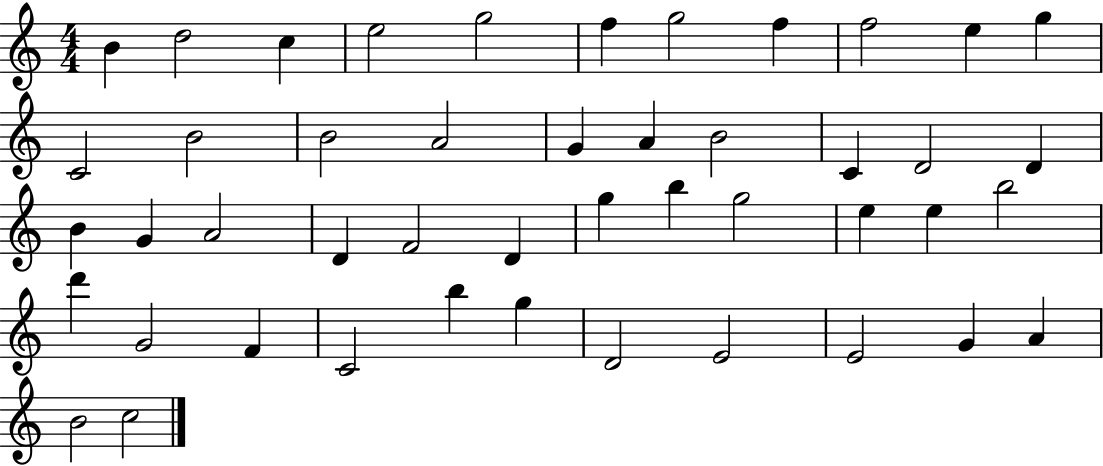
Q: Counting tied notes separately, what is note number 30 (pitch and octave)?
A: G5